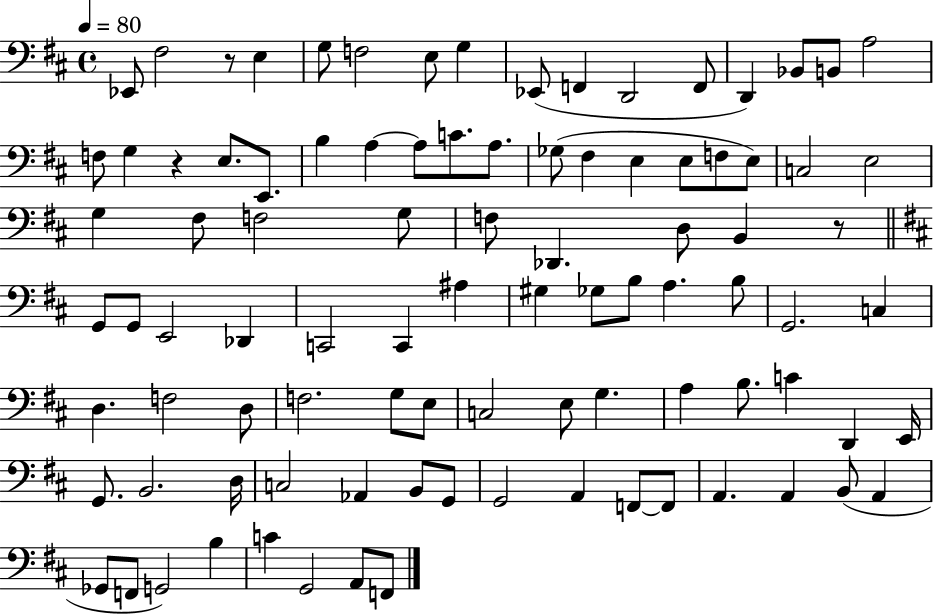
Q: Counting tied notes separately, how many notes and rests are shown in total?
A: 94